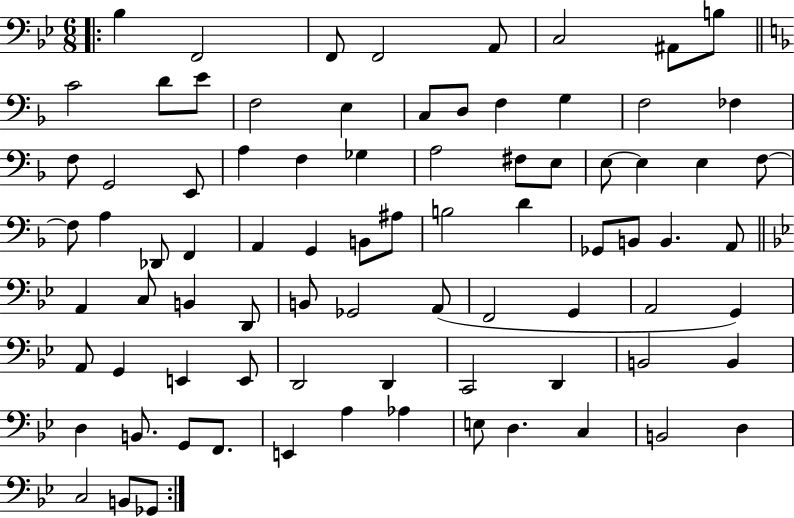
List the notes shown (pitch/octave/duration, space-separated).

Bb3/q F2/h F2/e F2/h A2/e C3/h A#2/e B3/e C4/h D4/e E4/e F3/h E3/q C3/e D3/e F3/q G3/q F3/h Fb3/q F3/e G2/h E2/e A3/q F3/q Gb3/q A3/h F#3/e E3/e E3/e E3/q E3/q F3/e F3/e A3/q Db2/e F2/q A2/q G2/q B2/e A#3/e B3/h D4/q Gb2/e B2/e B2/q. A2/e A2/q C3/e B2/q D2/e B2/e Gb2/h A2/e F2/h G2/q A2/h G2/q A2/e G2/q E2/q E2/e D2/h D2/q C2/h D2/q B2/h B2/q D3/q B2/e. G2/e F2/e. E2/q A3/q Ab3/q E3/e D3/q. C3/q B2/h D3/q C3/h B2/e Gb2/e